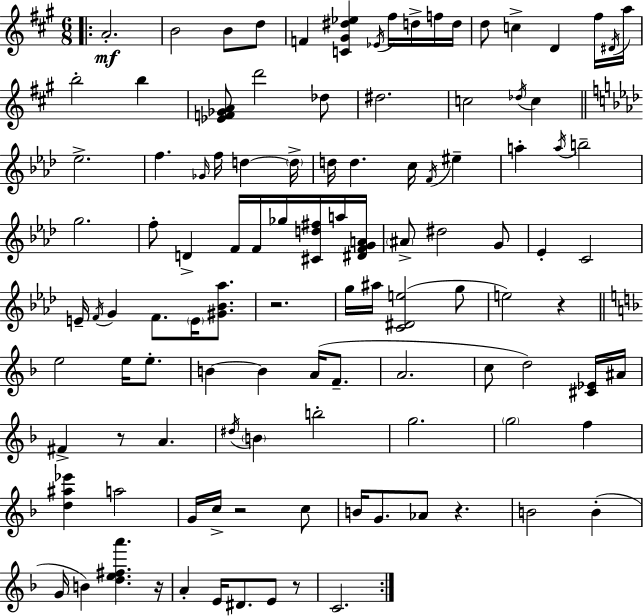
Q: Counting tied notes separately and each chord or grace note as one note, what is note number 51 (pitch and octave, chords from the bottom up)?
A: D#5